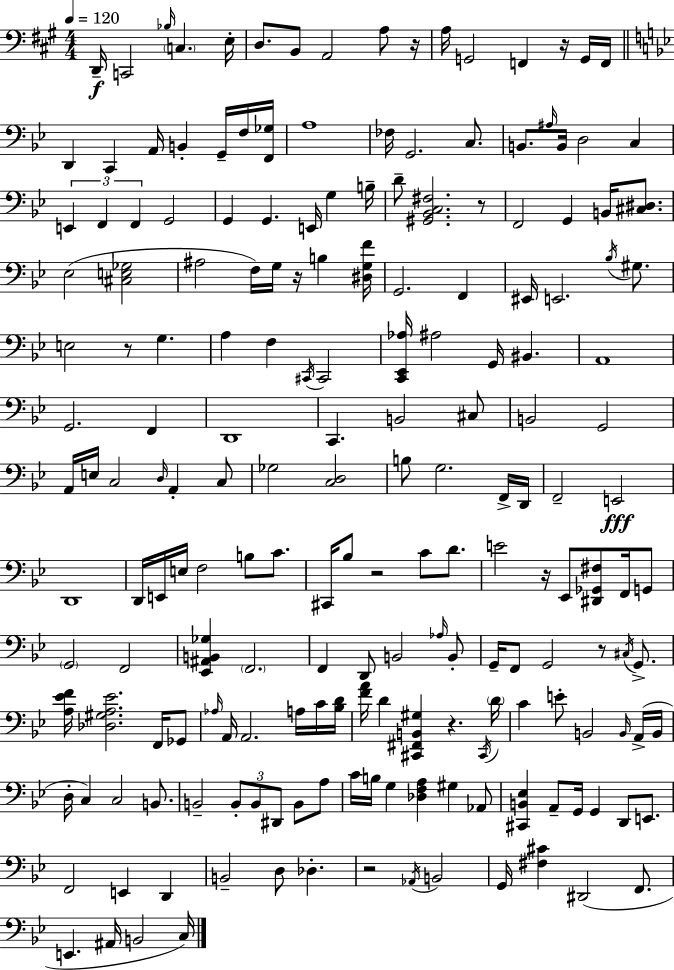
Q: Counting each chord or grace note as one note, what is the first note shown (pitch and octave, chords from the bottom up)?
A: D2